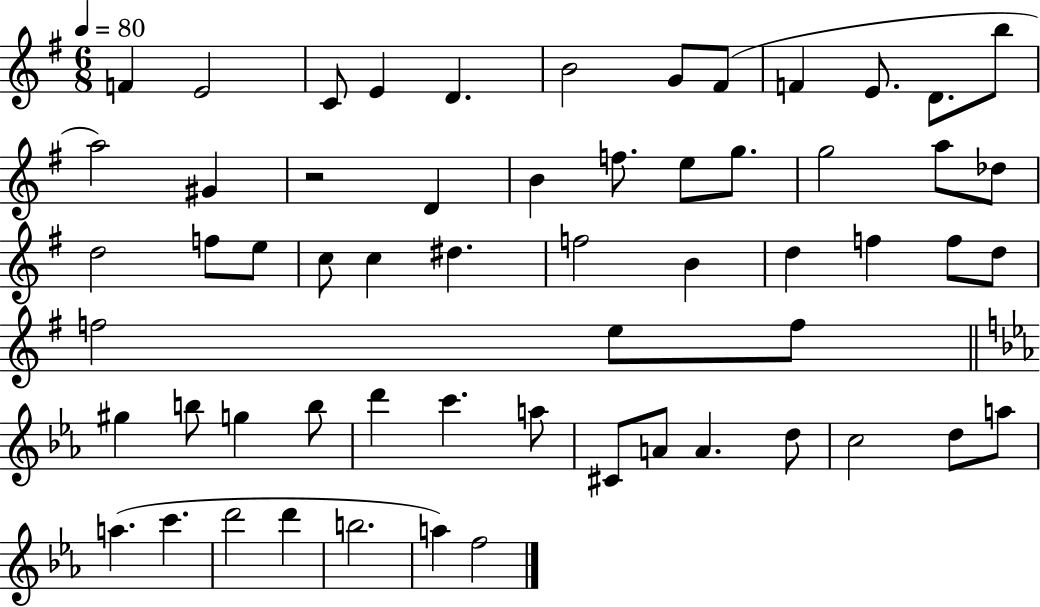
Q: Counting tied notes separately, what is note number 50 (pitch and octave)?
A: D5